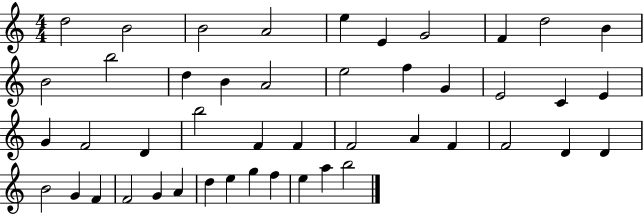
{
  \clef treble
  \numericTimeSignature
  \time 4/4
  \key c \major
  d''2 b'2 | b'2 a'2 | e''4 e'4 g'2 | f'4 d''2 b'4 | \break b'2 b''2 | d''4 b'4 a'2 | e''2 f''4 g'4 | e'2 c'4 e'4 | \break g'4 f'2 d'4 | b''2 f'4 f'4 | f'2 a'4 f'4 | f'2 d'4 d'4 | \break b'2 g'4 f'4 | f'2 g'4 a'4 | d''4 e''4 g''4 f''4 | e''4 a''4 b''2 | \break \bar "|."
}